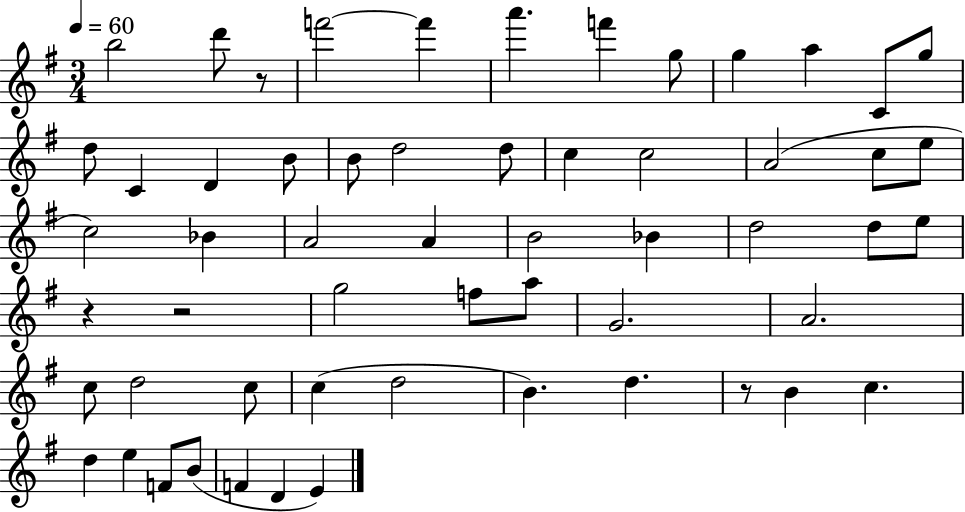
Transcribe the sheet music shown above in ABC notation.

X:1
T:
M:3/4
L:1/8
Q:1/4=60
K:G
b4 d' z | =f'4- =f'2 | a'3 =f'2 g | g2 a2 C g |
d C2 D2 B | B d4 d | c2 c4 | (A4 c e |
c4) _B2 | A4 A2 | B4 _B2 | d4 d e |
z2 z4 | g4 =f a | G6 | A6 |
c d4 c | (c2 d4 | B3) d3 | z B2 c3 |
d2 e2 =F (B | =F2 D2 E2) |]